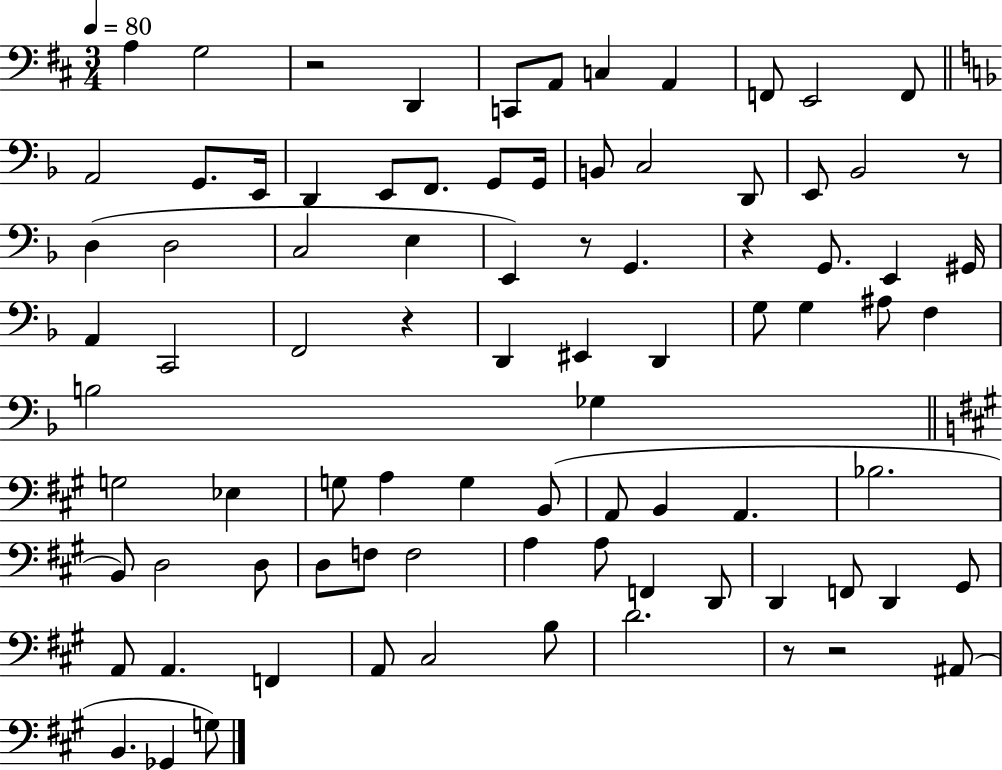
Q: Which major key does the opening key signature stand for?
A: D major